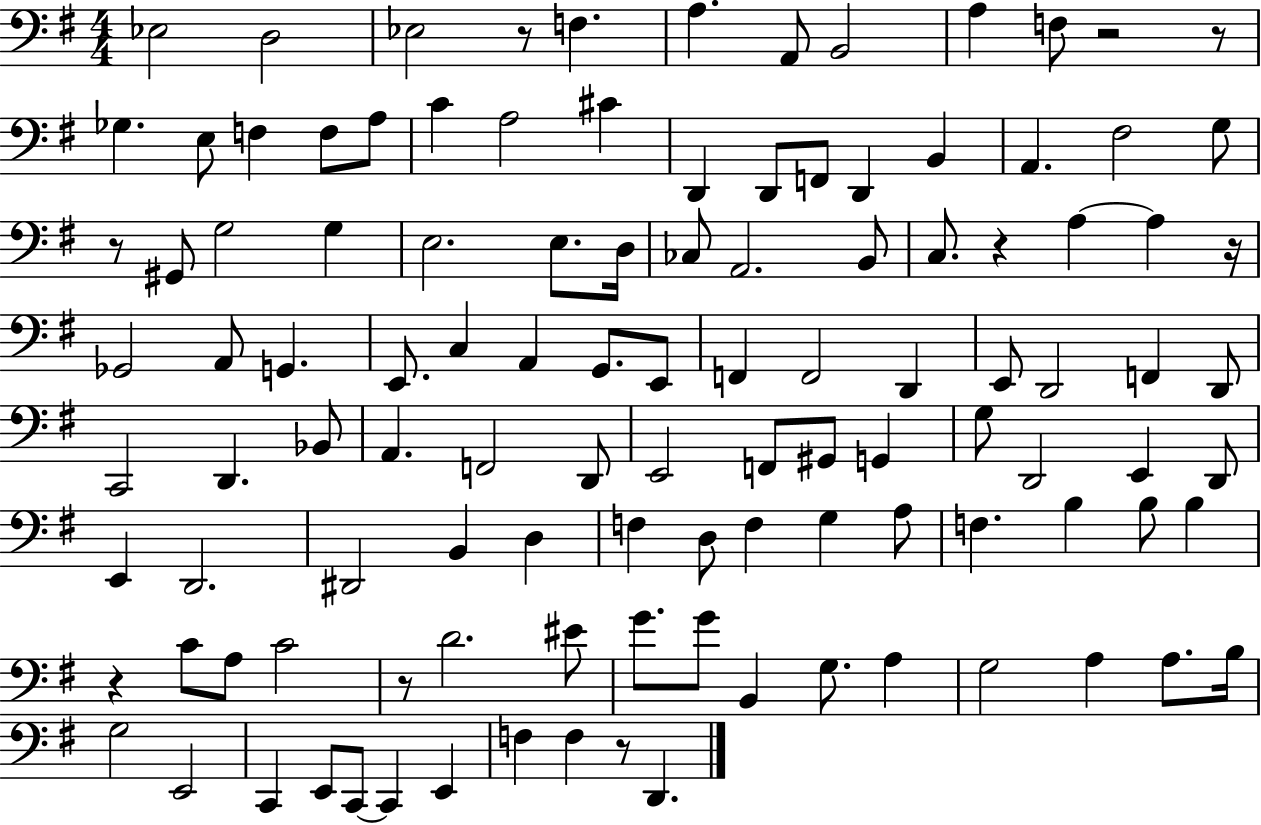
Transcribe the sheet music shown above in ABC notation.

X:1
T:
M:4/4
L:1/8
K:G clef=bass
_E,4 D,4 | _E,4 z =F,3 | A,3 A,, B,,4 | A,2 =F, z4 z |
_G,3 E, =F,2 =F, A, | C2 A,4 ^C2 | D,,2 D,, =F,, D,,2 B,,2 | A,,3 F,4 G, |
z ^G,, =G,4 =G,2 | E,6 E,3/2 D,/2 | _C, A,,6 B,, | C,3/2 z2 A,2- A,2 z/2 |
_G,,4 A,, =G,,3 | E,,3/2 C,2 A,,2 G,,3/2 E,, | =F,,2 =F,,4 D,,2 | E,, D,,4 =F,,2 D,, |
C,,4 D,,3 _B,, | A,,3 =F,,4 D,, | E,,4 =F,, ^G,, =G,,2 | G, D,,4 E,,2 D,, |
E,,2 D,,6 | ^D,,4 B,,2 =D,2 | =F,2 D, =F,2 G,2 A, | =F,3 B,2 B, B,2 |
z2 C A, C4 | z D6 ^E | G3/2 G B,,2 G,3/2 A,2 | G,4 A,2 A,3/2 B,/2 |
G,4 E,,4 | C,,2 E,, C,,- C,,2 E,,2 | =F,2 =F,2 z D,,3 |]